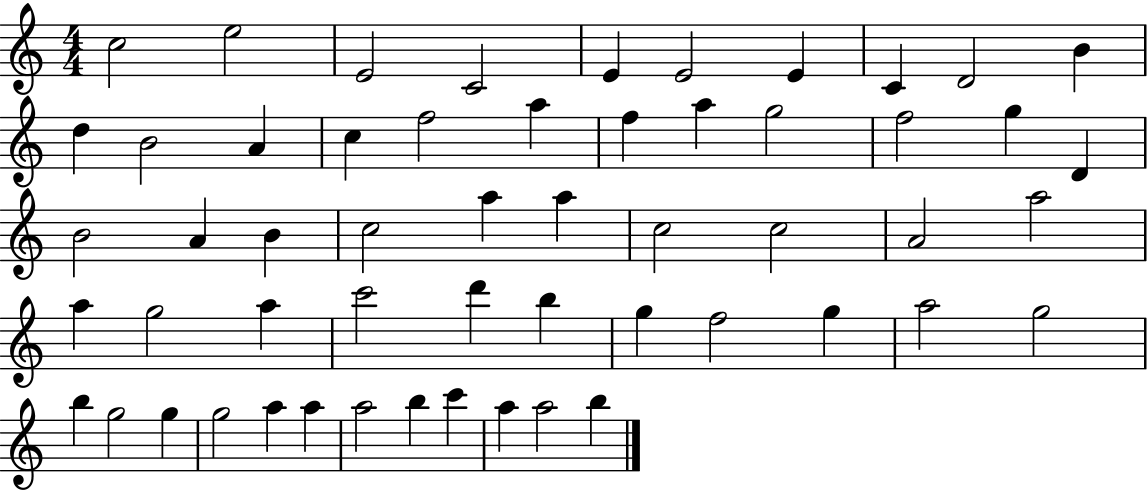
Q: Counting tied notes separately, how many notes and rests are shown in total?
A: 55